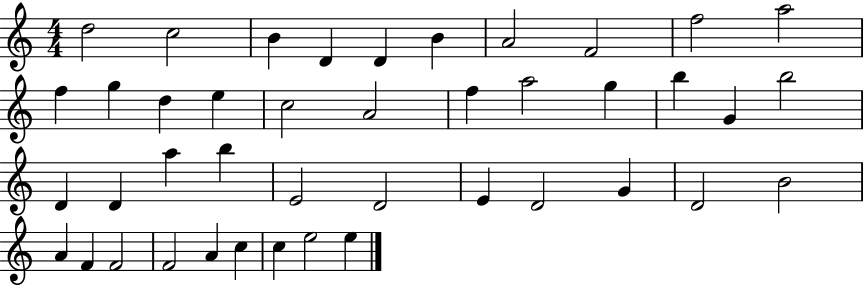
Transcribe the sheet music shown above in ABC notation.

X:1
T:
M:4/4
L:1/8
K:C
d4 c4 | B2 D2 D2 B2 | A4 F4 | f4 a4 |
f2 g2 d2 e2 | c4 A4 | f2 a4 g2 | b2 G2 b4 |
D2 D2 a2 b2 | E4 D4 | E2 D4 G2 | D4 B4 |
A2 F2 F4 | F4 A2 c2 | c2 e4 e2 |]